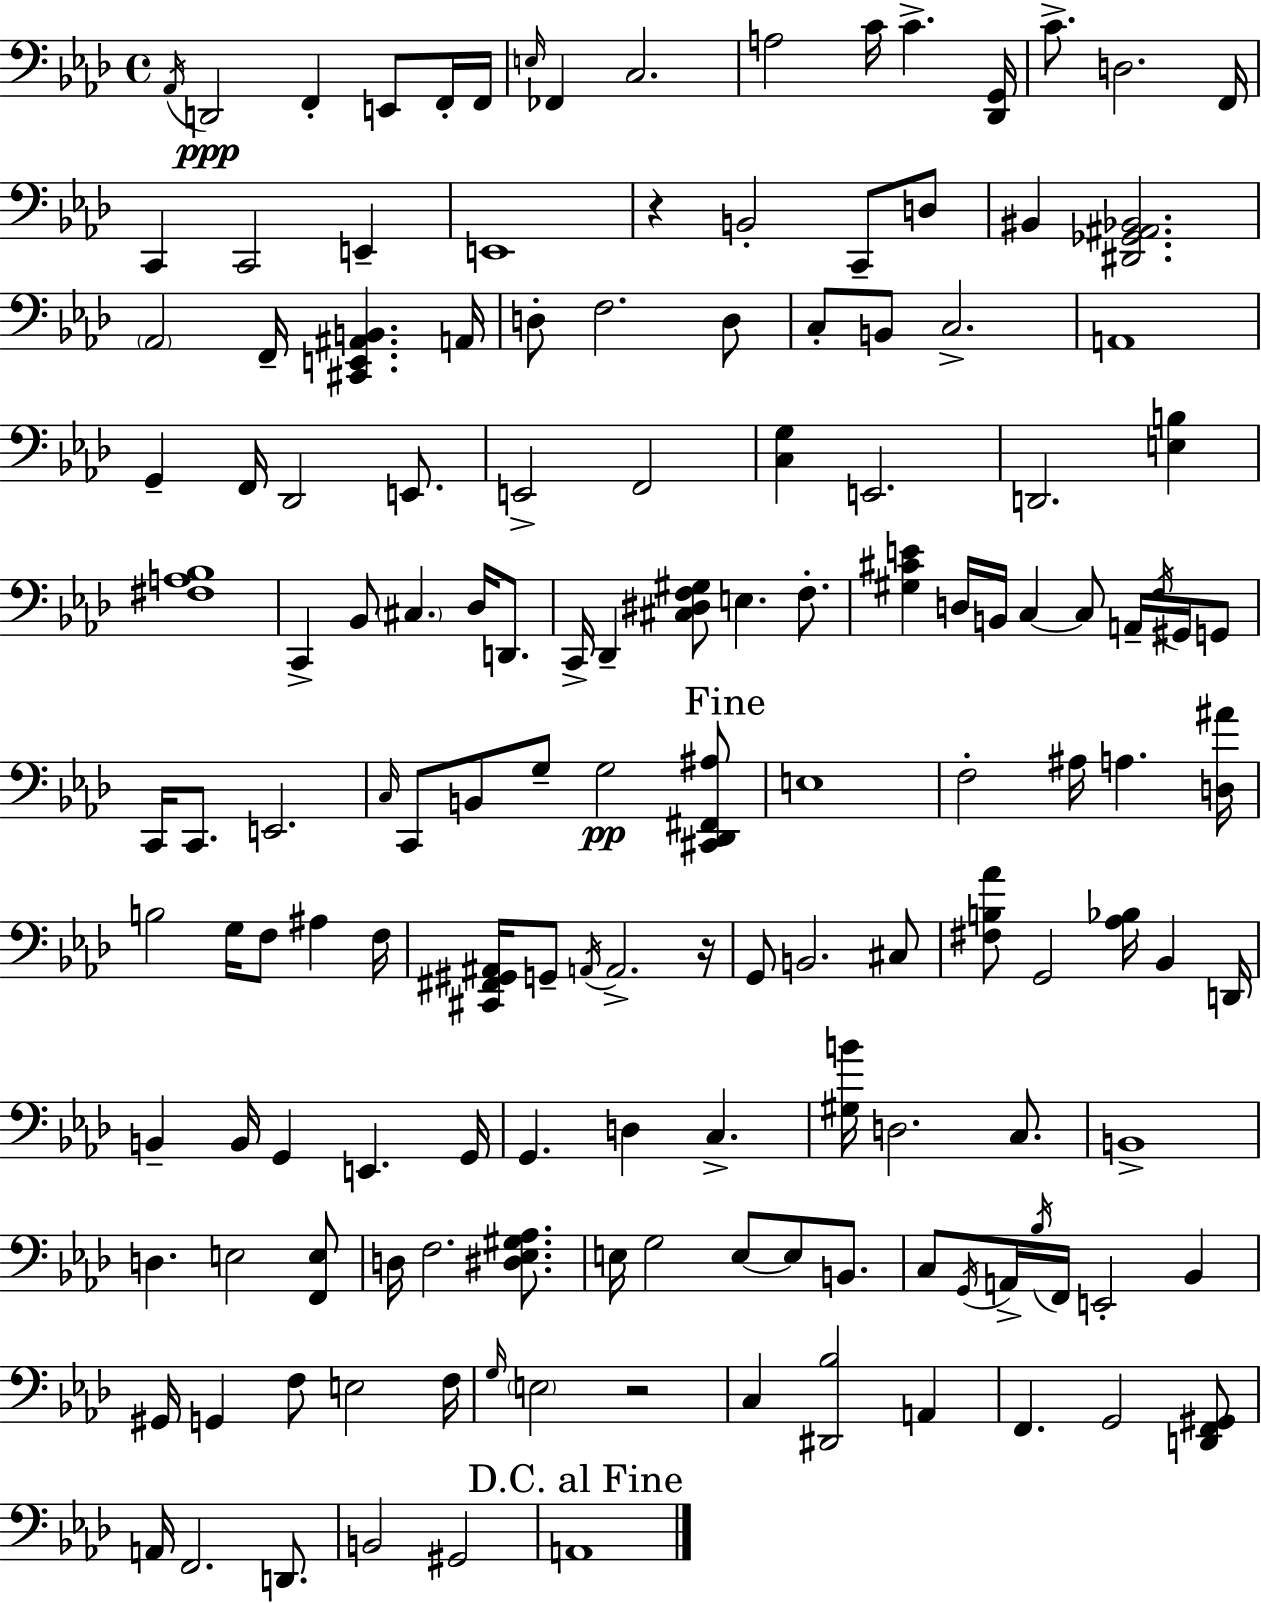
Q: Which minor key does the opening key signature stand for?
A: F minor